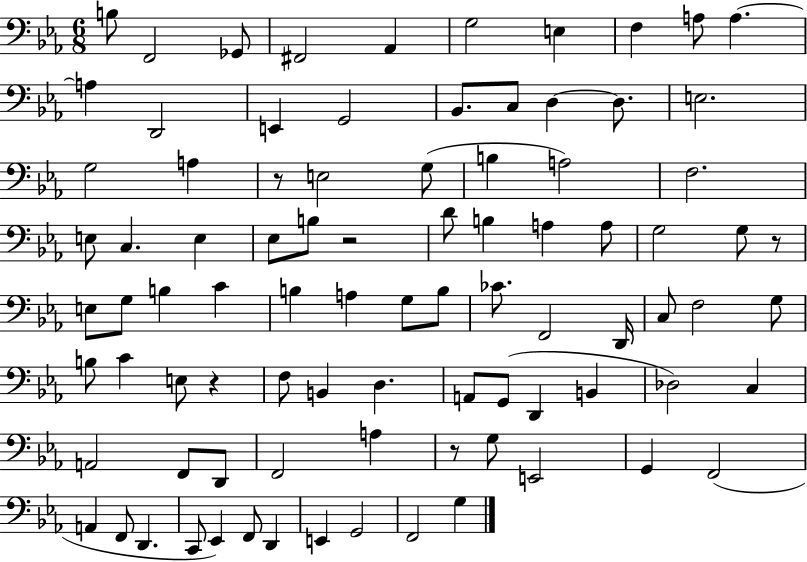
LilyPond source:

{
  \clef bass
  \numericTimeSignature
  \time 6/8
  \key ees \major
  b8 f,2 ges,8 | fis,2 aes,4 | g2 e4 | f4 a8 a4.~ | \break a4 d,2 | e,4 g,2 | bes,8. c8 d4~ d8. | e2. | \break g2 a4 | r8 e2 g8( | b4 a2) | f2. | \break e8 c4. e4 | ees8 b8 r2 | d'8 b4 a4 a8 | g2 g8 r8 | \break e8 g8 b4 c'4 | b4 a4 g8 b8 | ces'8. f,2 d,16 | c8 f2 g8 | \break b8 c'4 e8 r4 | f8 b,4 d4. | a,8 g,8( d,4 b,4 | des2) c4 | \break a,2 f,8 d,8 | f,2 a4 | r8 g8 e,2 | g,4 f,2( | \break a,4 f,8 d,4. | c,8 ees,4) f,8 d,4 | e,4 g,2 | f,2 g4 | \break \bar "|."
}